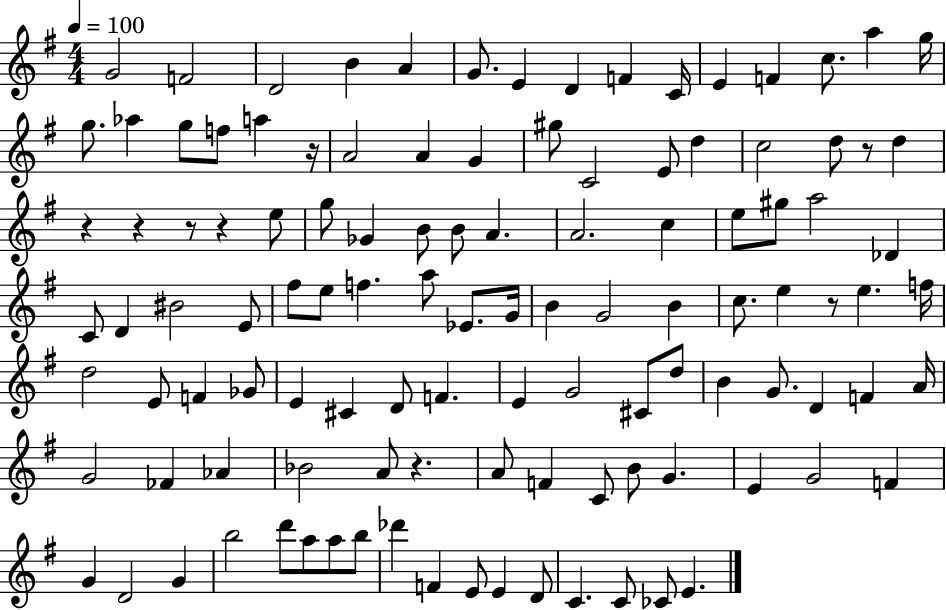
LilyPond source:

{
  \clef treble
  \numericTimeSignature
  \time 4/4
  \key g \major
  \tempo 4 = 100
  g'2 f'2 | d'2 b'4 a'4 | g'8. e'4 d'4 f'4 c'16 | e'4 f'4 c''8. a''4 g''16 | \break g''8. aes''4 g''8 f''8 a''4 r16 | a'2 a'4 g'4 | gis''8 c'2 e'8 d''4 | c''2 d''8 r8 d''4 | \break r4 r4 r8 r4 e''8 | g''8 ges'4 b'8 b'8 a'4. | a'2. c''4 | e''8 gis''8 a''2 des'4 | \break c'8 d'4 bis'2 e'8 | fis''8 e''8 f''4. a''8 ees'8. g'16 | b'4 g'2 b'4 | c''8. e''4 r8 e''4. f''16 | \break d''2 e'8 f'4 ges'8 | e'4 cis'4 d'8 f'4. | e'4 g'2 cis'8 d''8 | b'4 g'8. d'4 f'4 a'16 | \break g'2 fes'4 aes'4 | bes'2 a'8 r4. | a'8 f'4 c'8 b'8 g'4. | e'4 g'2 f'4 | \break g'4 d'2 g'4 | b''2 d'''8 a''8 a''8 b''8 | des'''4 f'4 e'8 e'4 d'8 | c'4. c'8 ces'8 e'4. | \break \bar "|."
}